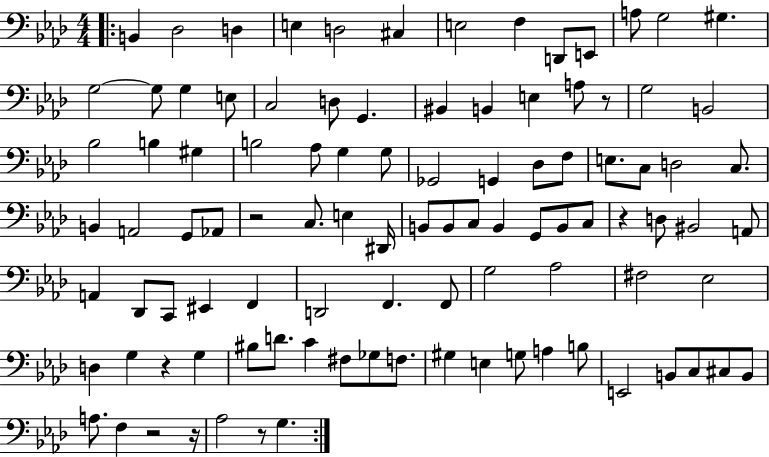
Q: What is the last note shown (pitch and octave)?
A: G3